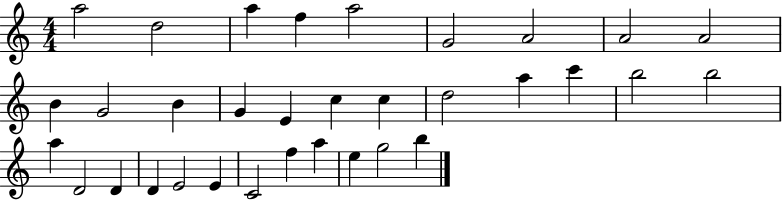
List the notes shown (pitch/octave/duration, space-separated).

A5/h D5/h A5/q F5/q A5/h G4/h A4/h A4/h A4/h B4/q G4/h B4/q G4/q E4/q C5/q C5/q D5/h A5/q C6/q B5/h B5/h A5/q D4/h D4/q D4/q E4/h E4/q C4/h F5/q A5/q E5/q G5/h B5/q